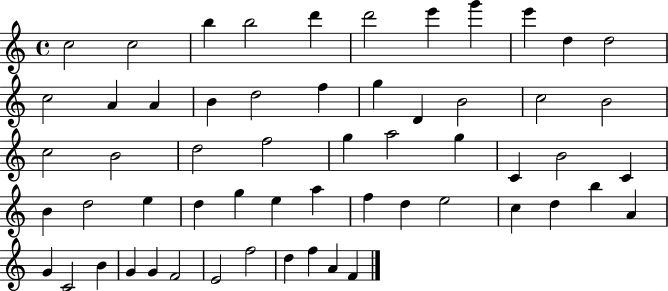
{
  \clef treble
  \time 4/4
  \defaultTimeSignature
  \key c \major
  c''2 c''2 | b''4 b''2 d'''4 | d'''2 e'''4 g'''4 | e'''4 d''4 d''2 | \break c''2 a'4 a'4 | b'4 d''2 f''4 | g''4 d'4 b'2 | c''2 b'2 | \break c''2 b'2 | d''2 f''2 | g''4 a''2 g''4 | c'4 b'2 c'4 | \break b'4 d''2 e''4 | d''4 g''4 e''4 a''4 | f''4 d''4 e''2 | c''4 d''4 b''4 a'4 | \break g'4 c'2 b'4 | g'4 g'4 f'2 | e'2 f''2 | d''4 f''4 a'4 f'4 | \break \bar "|."
}